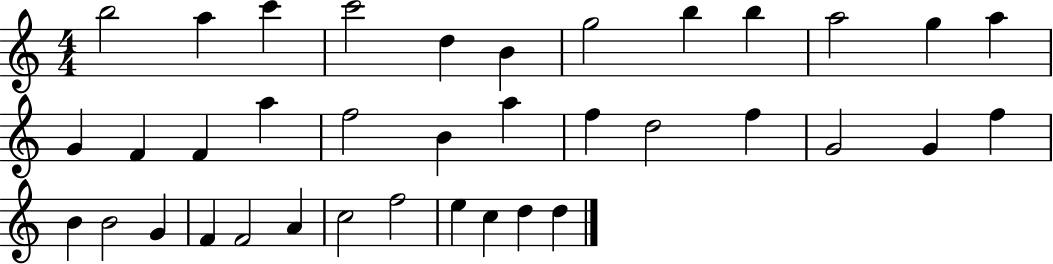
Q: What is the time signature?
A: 4/4